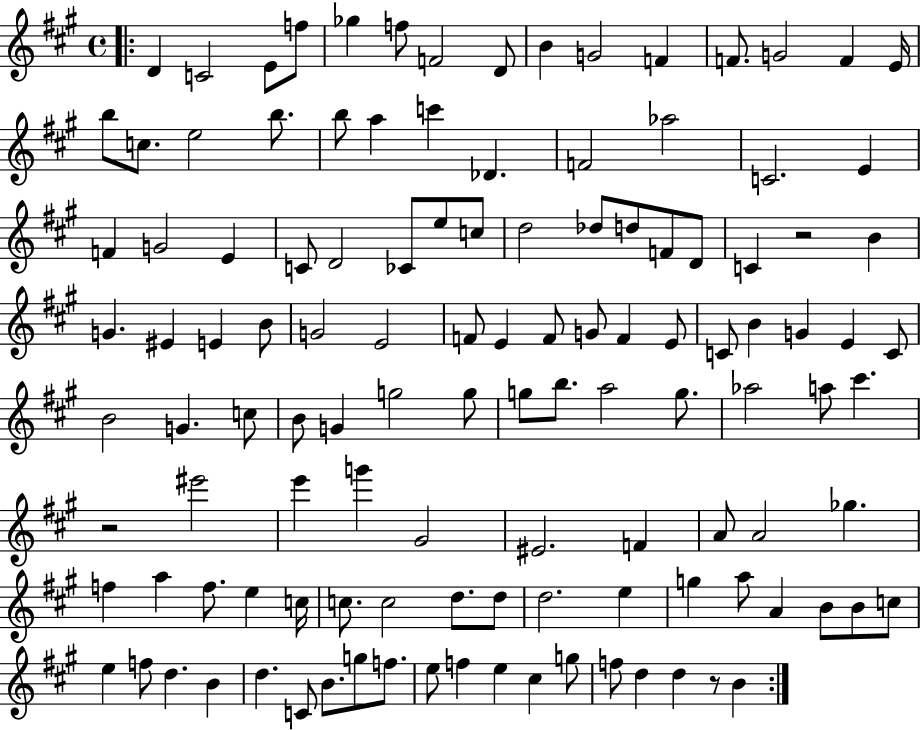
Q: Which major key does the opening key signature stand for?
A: A major